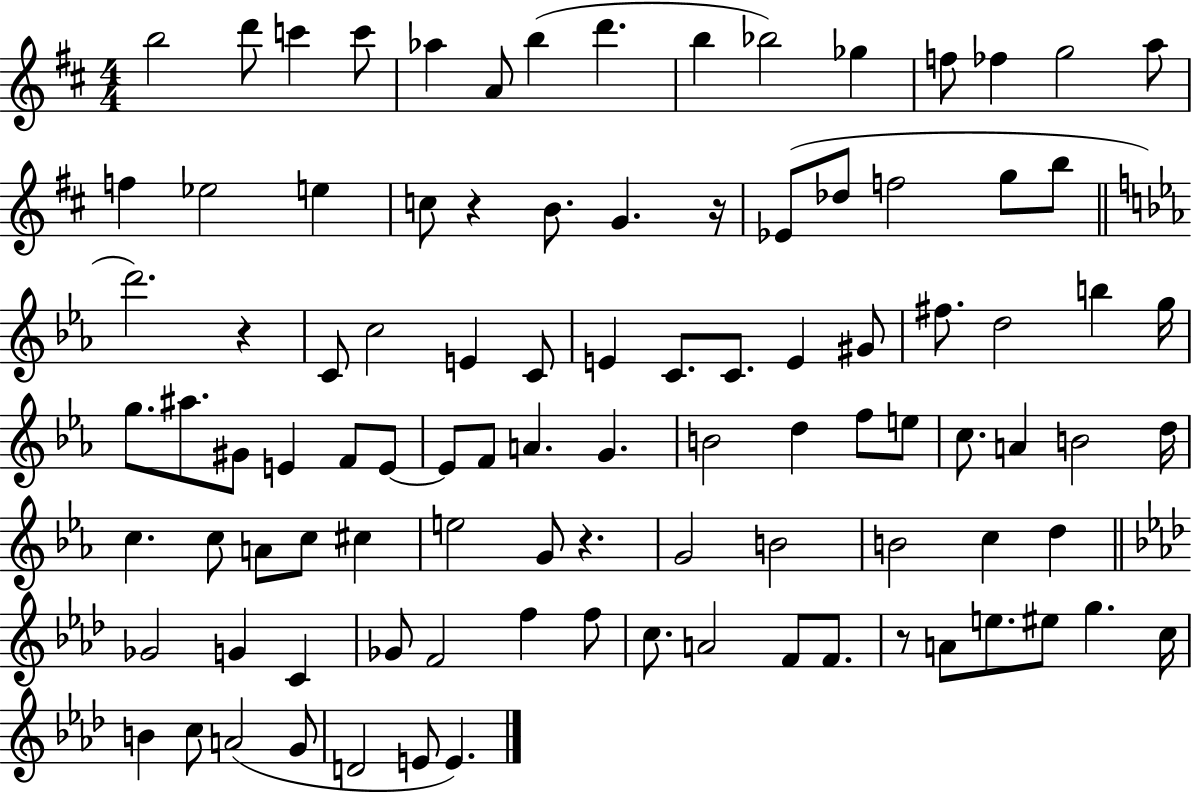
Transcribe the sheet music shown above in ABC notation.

X:1
T:
M:4/4
L:1/8
K:D
b4 d' =c'2 =c' | _a2 =A (b2 d'3 | b2 _b4) _g2 | =f _f2 g4 a |
=f2 _e4 =e2 | =c z2 B3/2 G3 z/2 | (_E _d =f4 g b ||
K:Eb
d'6) z2 | C c4 =E2 C | =E2 C3/2 C3/2 =E2 ^G | ^f3/2 d4 =b2 g/2 |
g3/2 ^a3/2 ^G =E2 F =E- | =E F =A3 G3 | =B4 d2 f =e | c3/2 =A2 =B4 d/2 |
c3 c =A c ^c2 | =e4 G z3 | G4 =B4 | =B4 c2 d2 ||
K:Ab
_G4 =G2 C2 | _G F4 f2 f | c3/2 =A4 F F3/2 | z =A =e3/2 ^e g3 c/2 |
=B2 c (=A4 G | =D4 =E =E3) |]